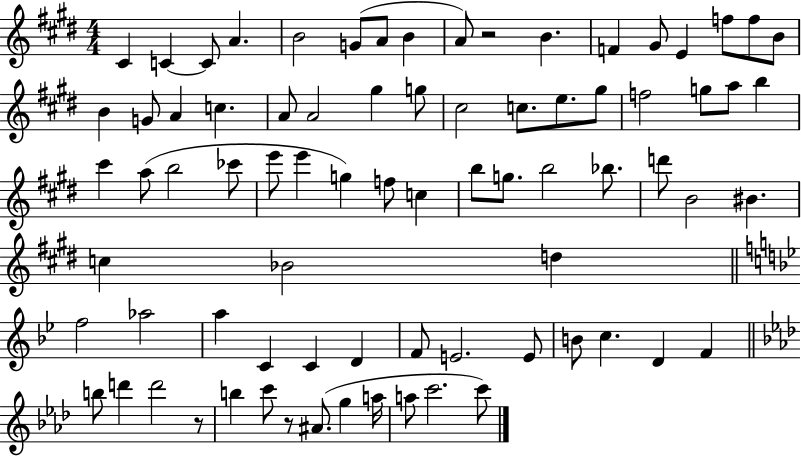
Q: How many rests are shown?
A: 3